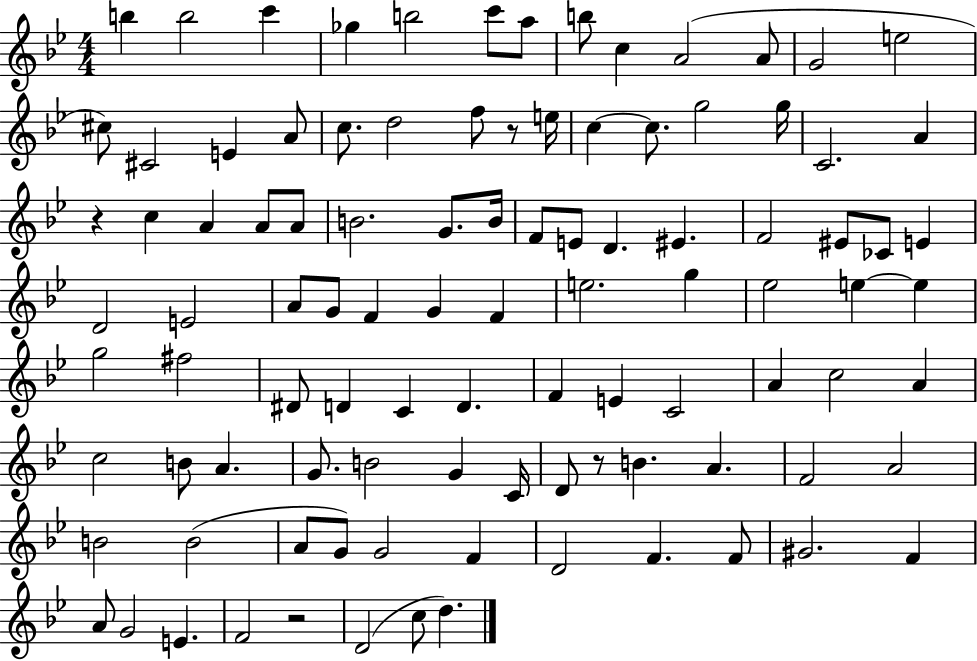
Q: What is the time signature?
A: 4/4